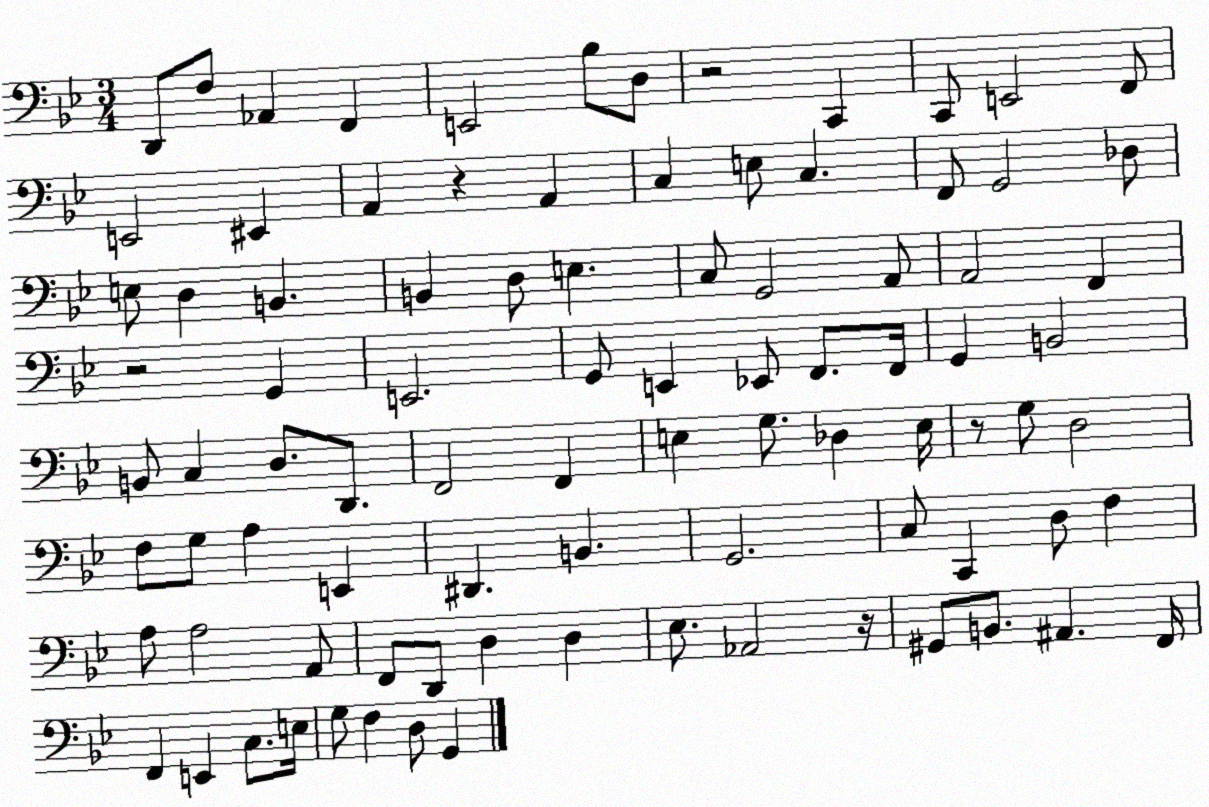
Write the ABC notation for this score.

X:1
T:
M:3/4
L:1/8
K:Bb clef=bass
D,, F, _A,,2 F,,2 | =E,,4 B, D, | z4 C,,2 | C,, =E,,4 F,, |
=E,,4 ^E,,2 | A,,2 z2 A,,2 | C,2 =E, C,3 | F,, G,,4 _D, |
=E, D,2 =B,,3 | =B,,2 D, =E,3 | C, G,,4 A,, | A,,4 F,,2 |
z4 G,,2 | =E,,6 | G,, =E,,2 _E,, F,,3/2 F,,/2 | G,,2 =B,,4 |
=B,, C,2 D,3/2 D,,3/2 | F,,4 F,,2 | =E,2 G,3/2 _D,2 =E,/2 | z G, D,4 |
F, G, A,2 =E,,2 | ^D,,3 =B,,3 | G,,6 | C, C,,2 D, F,2 |
A, A,4 A,, | F,, D,, D,2 D,2 | E,3/2 _A,,4 z/2 | ^G,, =B,,3/2 ^A,,3 F,,/2 |
F,,2 =E,,2 C,3/2 =E,/2 | G, F,2 D, G,,2 |]